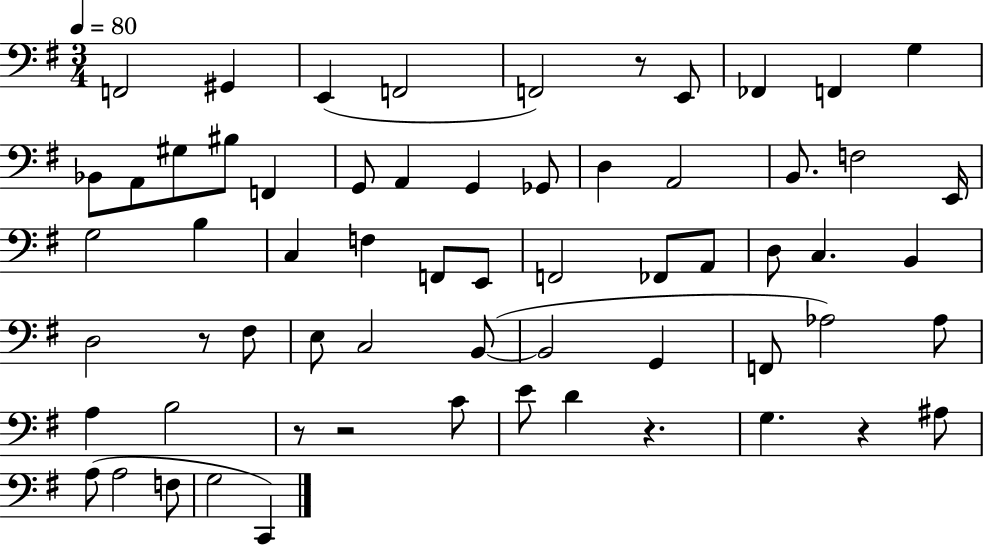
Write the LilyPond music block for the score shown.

{
  \clef bass
  \numericTimeSignature
  \time 3/4
  \key g \major
  \tempo 4 = 80
  f,2 gis,4 | e,4( f,2 | f,2) r8 e,8 | fes,4 f,4 g4 | \break bes,8 a,8 gis8 bis8 f,4 | g,8 a,4 g,4 ges,8 | d4 a,2 | b,8. f2 e,16 | \break g2 b4 | c4 f4 f,8 e,8 | f,2 fes,8 a,8 | d8 c4. b,4 | \break d2 r8 fis8 | e8 c2 b,8~( | b,2 g,4 | f,8 aes2) aes8 | \break a4 b2 | r8 r2 c'8 | e'8 d'4 r4. | g4. r4 ais8 | \break a8( a2 f8 | g2 c,4) | \bar "|."
}